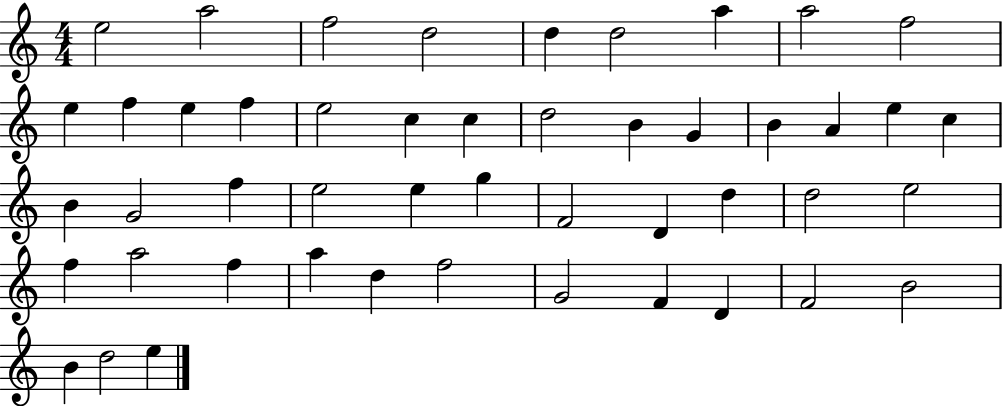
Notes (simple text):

E5/h A5/h F5/h D5/h D5/q D5/h A5/q A5/h F5/h E5/q F5/q E5/q F5/q E5/h C5/q C5/q D5/h B4/q G4/q B4/q A4/q E5/q C5/q B4/q G4/h F5/q E5/h E5/q G5/q F4/h D4/q D5/q D5/h E5/h F5/q A5/h F5/q A5/q D5/q F5/h G4/h F4/q D4/q F4/h B4/h B4/q D5/h E5/q